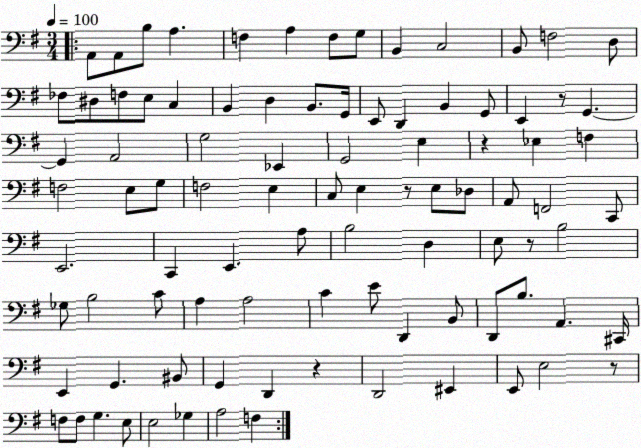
X:1
T:
M:3/4
L:1/8
Q:1/4=100
K:G clef=bass
|: A,, A,, B, A,3 | =F,2 A,2 =F, G, | B,,2 C,4 | B,, =F,4 D, |
_F, ^D, =F, E, C,2 | B,,2 D,2 B,,3/2 G,,/2 | E,, D,,2 B,,2 G,, | E,,2 z G,,3- |
G,,2 A,,4 | G,4 _E,,2 | G,,4 E,2 | z2 _E,2 =F,2 |
=F,4 E, G, | =F,4 E,2 | C, E,2 z E, _D, | A,, =F,,4 C,, |
E,,6 | C,,2 E,,3 A, | B,4 D,2 | E, z B,4 |
_G, B,4 C | A,2 A,4 | C2 E D,,2 B,, | D,, B,3/2 A,,3 ^C,,/2 |
E,,2 G,,3 ^B,, | G,,2 D,,2 z2 | D,,4 ^E,,2 | E,, E,4 z |
=F, =F, G,3 E, | E,4 _G,2 | A,4 =F,2 :|